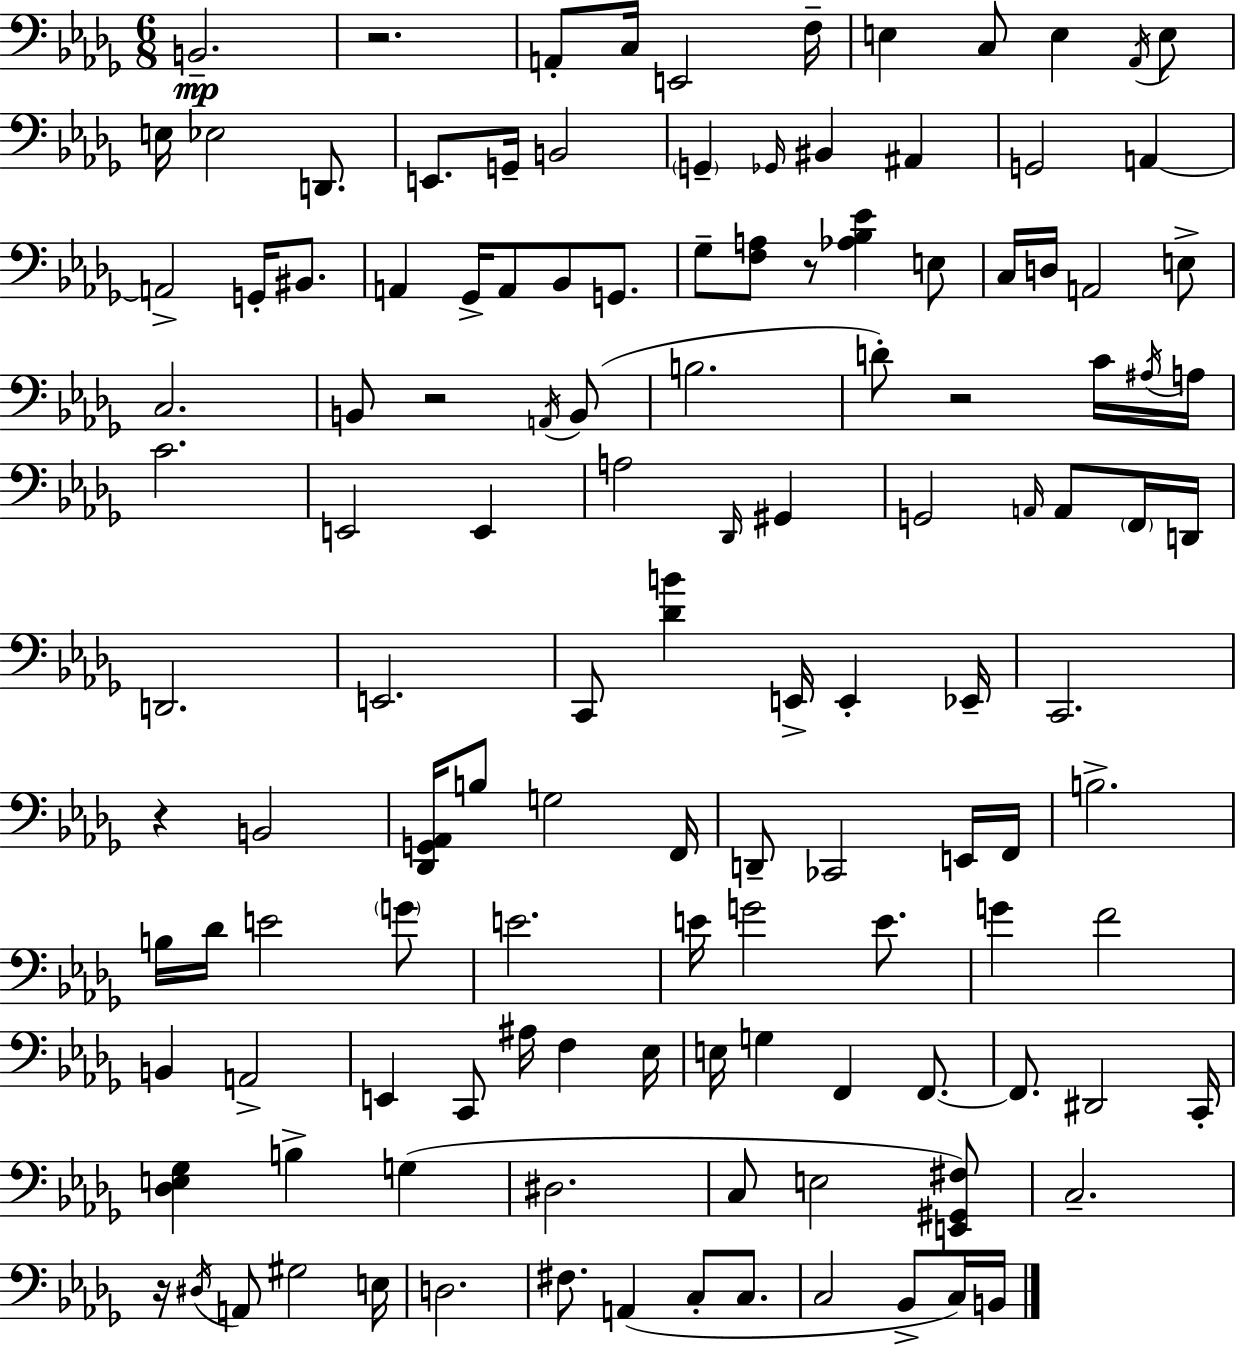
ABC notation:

X:1
T:
M:6/8
L:1/8
K:Bbm clef=bass
!mp!!tenuto!=B,,6 | z6 | .=A,, C,/2 =E,,4 !tenuto!F,/2 | =E,2 C, =E,2 {/A,,/2} =E, |
=E,/2 _E,4 =D,,3/2 | =E,,3/2 !tenuto!=G,,/2 =B,,4 | !tenuto!=G,,2 {_G,,/2} ^B,,2 ^A,,2 | =G,,4 =A,,2- |
!accent!=A,,4 .=G,,/2 ^B,,3/2 | =A,,2 !accent!G,,/2 =A,, B,, =G,,3/2 | !tenuto!G, [F,=A,] z [_A,B,E]2 =E, | C,/2 =D,/2 =A,,4 !accent!=E, |
C,6 | =B,, z4 {/=A,,/2} (=B,, | =B,6 | .=D) z4 C/2 {/^A,/2} =A,/2 |
C6 | =E,,4 =E,,2 | =A,4 {D,,/2} ^G,,2 | =G,,4 {=A,,/2} =A,, F,,/2 =D,,/2 |
=D,,6 | =E,,6 | C,, [D=B]2 !accent!=E,,/2 .=E,,2 !tenuto!_E,,/2 | C,,6 |
z2 =B,,4 | [D,,=G,,A,,]/2 =B, =G,4 F,,/2 | !tenuto!=D,, _C,,4 =E,,/2 F,,/2 | !accent!=B,6 |
=B,/2 D/2 =E4 =G | =E6 | =E/2 =G4 =E3/2 | =G2 F4 |
=B,,2 !accent!=A,,4 | =E,,2 C,, ^A,/2 F,2 _E,/2 | =E,/2 =G,2 F,,2 F,,3/2- | F,,3/2 ^D,,4 .C,,/2 |
[D,=E,G,]2 !accent!=B,2 (=G,2 | ^D,6 | C, =E,4 [=E,,^G,,^F,]) | !tenuto!C,6 |
z/2 {/^D,/2} =A,, ^G,4 =E,/2 | =D,6 | ^F,3/2 (=A,,2 .C, C,3/2 | C,4 !accent!B,, C,/2) =B,,/2 |]